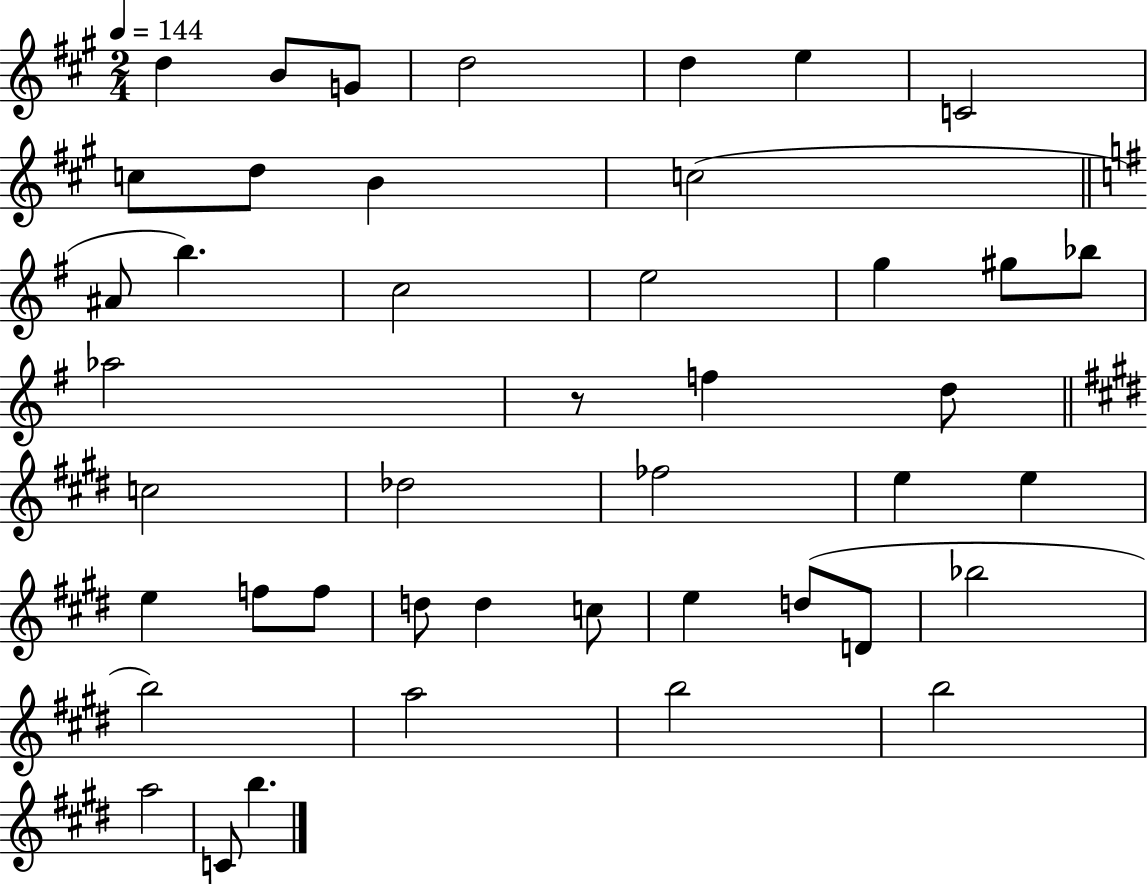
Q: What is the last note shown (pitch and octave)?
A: B5